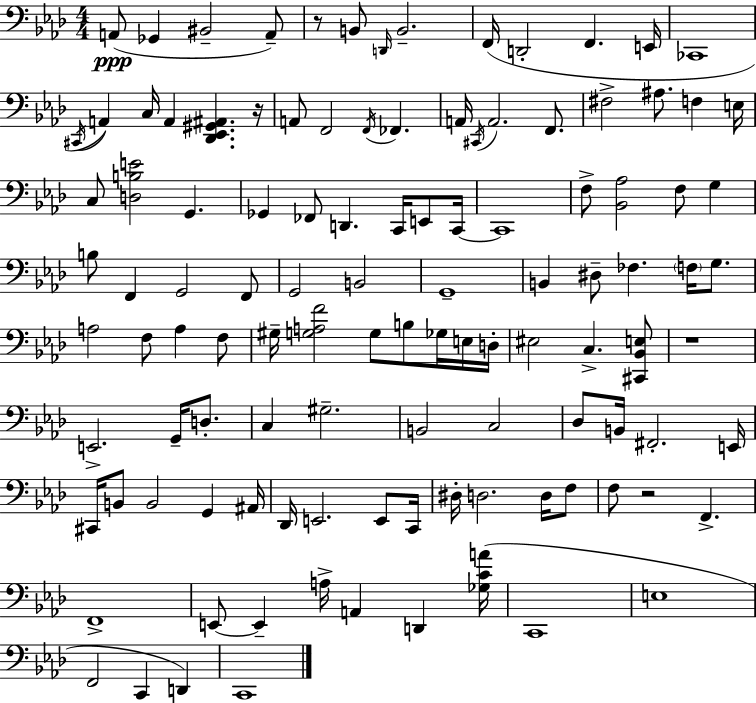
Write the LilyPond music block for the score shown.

{
  \clef bass
  \numericTimeSignature
  \time 4/4
  \key aes \major
  a,8(\ppp ges,4 bis,2-- a,8--) | r8 b,8 \grace { d,16 } b,2.-- | f,16( d,2-. f,4. e,16 | ces,1 | \break \acciaccatura { cis,16 }) a,4 c16 a,4 <des, ees, gis, ais,>4. r16 | a,8 f,2 \acciaccatura { f,16 } fes,4. | a,16 \acciaccatura { cis,16 } a,2. f,8. | fis2-> ais8. f4 e16 | \break c8 <d b e'>2 g,4. | ges,4 fes,8 d,4. c,16 e,8 c,16~ | c,1 | f8-> <bes, aes>2 f8 g4 | \break b8 f,4 g,2 f,8 | g,2 b,2 | g,1-- | b,4 dis8-- fes4. \parenthesize f16 g8. | \break a2 f8 a4 f8 | gis16-- <g a f'>2 g8 b8 ges16 e16 d16-. | eis2 c4.-> <cis, bes, e>8 | r1 | \break e,2.-> g,16-- d8.-. | c4 gis2.-- | b,2 c2 | des8 b,16 fis,2.-. e,16 | \break cis,16 b,8 b,2 g,4 ais,16 | des,16 e,2. e,8 c,16 | dis16-. d2. d16 f8 | f8 r2 f,4.-> | \break f,1-> | e,8~ e,4-- a16-> a,4 d,4 <ges c' a'>16( | c,1 | e1 | \break f,2 c,4 d,4) | c,1 | \bar "|."
}